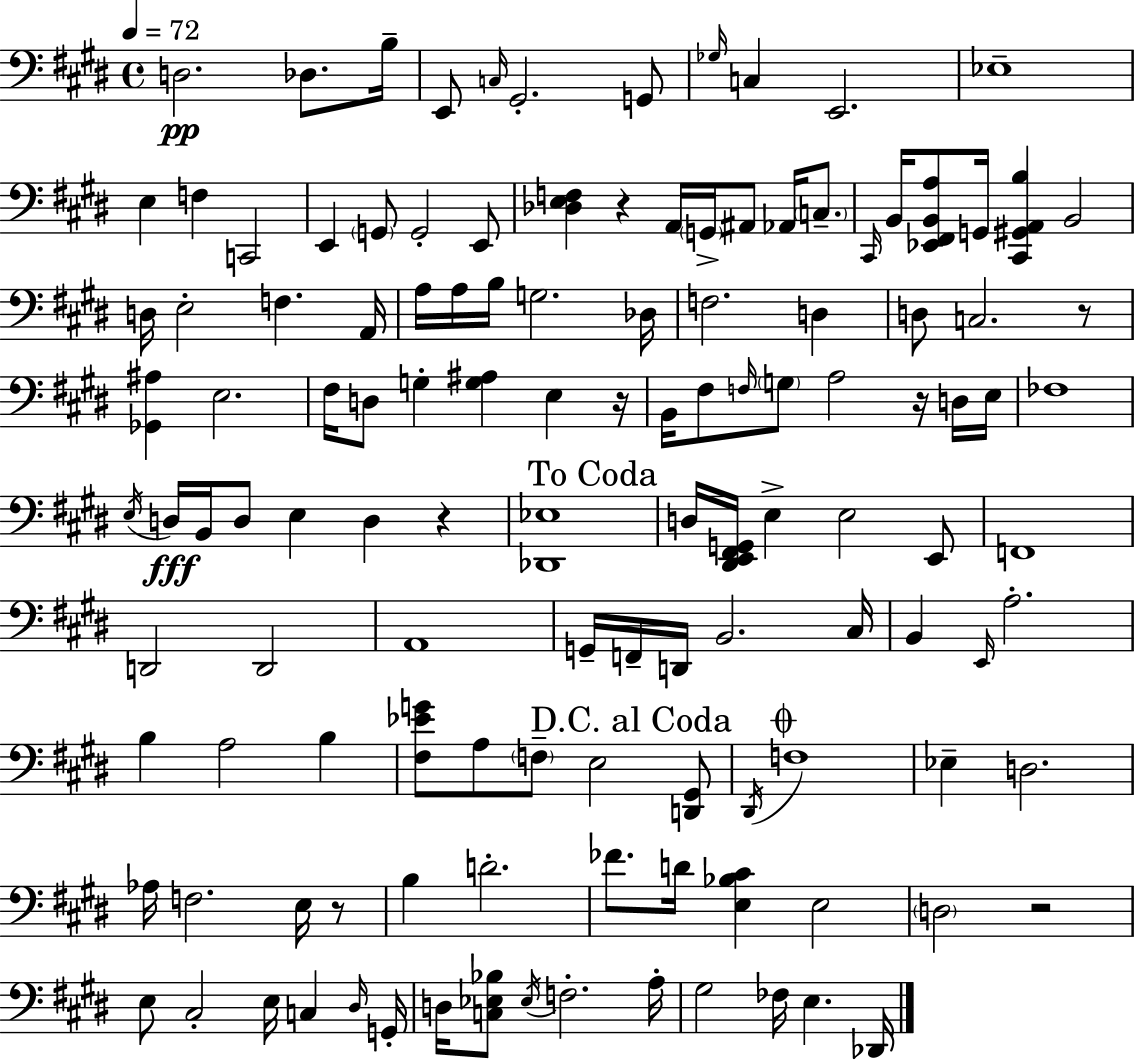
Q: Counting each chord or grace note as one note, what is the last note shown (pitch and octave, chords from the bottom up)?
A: Db2